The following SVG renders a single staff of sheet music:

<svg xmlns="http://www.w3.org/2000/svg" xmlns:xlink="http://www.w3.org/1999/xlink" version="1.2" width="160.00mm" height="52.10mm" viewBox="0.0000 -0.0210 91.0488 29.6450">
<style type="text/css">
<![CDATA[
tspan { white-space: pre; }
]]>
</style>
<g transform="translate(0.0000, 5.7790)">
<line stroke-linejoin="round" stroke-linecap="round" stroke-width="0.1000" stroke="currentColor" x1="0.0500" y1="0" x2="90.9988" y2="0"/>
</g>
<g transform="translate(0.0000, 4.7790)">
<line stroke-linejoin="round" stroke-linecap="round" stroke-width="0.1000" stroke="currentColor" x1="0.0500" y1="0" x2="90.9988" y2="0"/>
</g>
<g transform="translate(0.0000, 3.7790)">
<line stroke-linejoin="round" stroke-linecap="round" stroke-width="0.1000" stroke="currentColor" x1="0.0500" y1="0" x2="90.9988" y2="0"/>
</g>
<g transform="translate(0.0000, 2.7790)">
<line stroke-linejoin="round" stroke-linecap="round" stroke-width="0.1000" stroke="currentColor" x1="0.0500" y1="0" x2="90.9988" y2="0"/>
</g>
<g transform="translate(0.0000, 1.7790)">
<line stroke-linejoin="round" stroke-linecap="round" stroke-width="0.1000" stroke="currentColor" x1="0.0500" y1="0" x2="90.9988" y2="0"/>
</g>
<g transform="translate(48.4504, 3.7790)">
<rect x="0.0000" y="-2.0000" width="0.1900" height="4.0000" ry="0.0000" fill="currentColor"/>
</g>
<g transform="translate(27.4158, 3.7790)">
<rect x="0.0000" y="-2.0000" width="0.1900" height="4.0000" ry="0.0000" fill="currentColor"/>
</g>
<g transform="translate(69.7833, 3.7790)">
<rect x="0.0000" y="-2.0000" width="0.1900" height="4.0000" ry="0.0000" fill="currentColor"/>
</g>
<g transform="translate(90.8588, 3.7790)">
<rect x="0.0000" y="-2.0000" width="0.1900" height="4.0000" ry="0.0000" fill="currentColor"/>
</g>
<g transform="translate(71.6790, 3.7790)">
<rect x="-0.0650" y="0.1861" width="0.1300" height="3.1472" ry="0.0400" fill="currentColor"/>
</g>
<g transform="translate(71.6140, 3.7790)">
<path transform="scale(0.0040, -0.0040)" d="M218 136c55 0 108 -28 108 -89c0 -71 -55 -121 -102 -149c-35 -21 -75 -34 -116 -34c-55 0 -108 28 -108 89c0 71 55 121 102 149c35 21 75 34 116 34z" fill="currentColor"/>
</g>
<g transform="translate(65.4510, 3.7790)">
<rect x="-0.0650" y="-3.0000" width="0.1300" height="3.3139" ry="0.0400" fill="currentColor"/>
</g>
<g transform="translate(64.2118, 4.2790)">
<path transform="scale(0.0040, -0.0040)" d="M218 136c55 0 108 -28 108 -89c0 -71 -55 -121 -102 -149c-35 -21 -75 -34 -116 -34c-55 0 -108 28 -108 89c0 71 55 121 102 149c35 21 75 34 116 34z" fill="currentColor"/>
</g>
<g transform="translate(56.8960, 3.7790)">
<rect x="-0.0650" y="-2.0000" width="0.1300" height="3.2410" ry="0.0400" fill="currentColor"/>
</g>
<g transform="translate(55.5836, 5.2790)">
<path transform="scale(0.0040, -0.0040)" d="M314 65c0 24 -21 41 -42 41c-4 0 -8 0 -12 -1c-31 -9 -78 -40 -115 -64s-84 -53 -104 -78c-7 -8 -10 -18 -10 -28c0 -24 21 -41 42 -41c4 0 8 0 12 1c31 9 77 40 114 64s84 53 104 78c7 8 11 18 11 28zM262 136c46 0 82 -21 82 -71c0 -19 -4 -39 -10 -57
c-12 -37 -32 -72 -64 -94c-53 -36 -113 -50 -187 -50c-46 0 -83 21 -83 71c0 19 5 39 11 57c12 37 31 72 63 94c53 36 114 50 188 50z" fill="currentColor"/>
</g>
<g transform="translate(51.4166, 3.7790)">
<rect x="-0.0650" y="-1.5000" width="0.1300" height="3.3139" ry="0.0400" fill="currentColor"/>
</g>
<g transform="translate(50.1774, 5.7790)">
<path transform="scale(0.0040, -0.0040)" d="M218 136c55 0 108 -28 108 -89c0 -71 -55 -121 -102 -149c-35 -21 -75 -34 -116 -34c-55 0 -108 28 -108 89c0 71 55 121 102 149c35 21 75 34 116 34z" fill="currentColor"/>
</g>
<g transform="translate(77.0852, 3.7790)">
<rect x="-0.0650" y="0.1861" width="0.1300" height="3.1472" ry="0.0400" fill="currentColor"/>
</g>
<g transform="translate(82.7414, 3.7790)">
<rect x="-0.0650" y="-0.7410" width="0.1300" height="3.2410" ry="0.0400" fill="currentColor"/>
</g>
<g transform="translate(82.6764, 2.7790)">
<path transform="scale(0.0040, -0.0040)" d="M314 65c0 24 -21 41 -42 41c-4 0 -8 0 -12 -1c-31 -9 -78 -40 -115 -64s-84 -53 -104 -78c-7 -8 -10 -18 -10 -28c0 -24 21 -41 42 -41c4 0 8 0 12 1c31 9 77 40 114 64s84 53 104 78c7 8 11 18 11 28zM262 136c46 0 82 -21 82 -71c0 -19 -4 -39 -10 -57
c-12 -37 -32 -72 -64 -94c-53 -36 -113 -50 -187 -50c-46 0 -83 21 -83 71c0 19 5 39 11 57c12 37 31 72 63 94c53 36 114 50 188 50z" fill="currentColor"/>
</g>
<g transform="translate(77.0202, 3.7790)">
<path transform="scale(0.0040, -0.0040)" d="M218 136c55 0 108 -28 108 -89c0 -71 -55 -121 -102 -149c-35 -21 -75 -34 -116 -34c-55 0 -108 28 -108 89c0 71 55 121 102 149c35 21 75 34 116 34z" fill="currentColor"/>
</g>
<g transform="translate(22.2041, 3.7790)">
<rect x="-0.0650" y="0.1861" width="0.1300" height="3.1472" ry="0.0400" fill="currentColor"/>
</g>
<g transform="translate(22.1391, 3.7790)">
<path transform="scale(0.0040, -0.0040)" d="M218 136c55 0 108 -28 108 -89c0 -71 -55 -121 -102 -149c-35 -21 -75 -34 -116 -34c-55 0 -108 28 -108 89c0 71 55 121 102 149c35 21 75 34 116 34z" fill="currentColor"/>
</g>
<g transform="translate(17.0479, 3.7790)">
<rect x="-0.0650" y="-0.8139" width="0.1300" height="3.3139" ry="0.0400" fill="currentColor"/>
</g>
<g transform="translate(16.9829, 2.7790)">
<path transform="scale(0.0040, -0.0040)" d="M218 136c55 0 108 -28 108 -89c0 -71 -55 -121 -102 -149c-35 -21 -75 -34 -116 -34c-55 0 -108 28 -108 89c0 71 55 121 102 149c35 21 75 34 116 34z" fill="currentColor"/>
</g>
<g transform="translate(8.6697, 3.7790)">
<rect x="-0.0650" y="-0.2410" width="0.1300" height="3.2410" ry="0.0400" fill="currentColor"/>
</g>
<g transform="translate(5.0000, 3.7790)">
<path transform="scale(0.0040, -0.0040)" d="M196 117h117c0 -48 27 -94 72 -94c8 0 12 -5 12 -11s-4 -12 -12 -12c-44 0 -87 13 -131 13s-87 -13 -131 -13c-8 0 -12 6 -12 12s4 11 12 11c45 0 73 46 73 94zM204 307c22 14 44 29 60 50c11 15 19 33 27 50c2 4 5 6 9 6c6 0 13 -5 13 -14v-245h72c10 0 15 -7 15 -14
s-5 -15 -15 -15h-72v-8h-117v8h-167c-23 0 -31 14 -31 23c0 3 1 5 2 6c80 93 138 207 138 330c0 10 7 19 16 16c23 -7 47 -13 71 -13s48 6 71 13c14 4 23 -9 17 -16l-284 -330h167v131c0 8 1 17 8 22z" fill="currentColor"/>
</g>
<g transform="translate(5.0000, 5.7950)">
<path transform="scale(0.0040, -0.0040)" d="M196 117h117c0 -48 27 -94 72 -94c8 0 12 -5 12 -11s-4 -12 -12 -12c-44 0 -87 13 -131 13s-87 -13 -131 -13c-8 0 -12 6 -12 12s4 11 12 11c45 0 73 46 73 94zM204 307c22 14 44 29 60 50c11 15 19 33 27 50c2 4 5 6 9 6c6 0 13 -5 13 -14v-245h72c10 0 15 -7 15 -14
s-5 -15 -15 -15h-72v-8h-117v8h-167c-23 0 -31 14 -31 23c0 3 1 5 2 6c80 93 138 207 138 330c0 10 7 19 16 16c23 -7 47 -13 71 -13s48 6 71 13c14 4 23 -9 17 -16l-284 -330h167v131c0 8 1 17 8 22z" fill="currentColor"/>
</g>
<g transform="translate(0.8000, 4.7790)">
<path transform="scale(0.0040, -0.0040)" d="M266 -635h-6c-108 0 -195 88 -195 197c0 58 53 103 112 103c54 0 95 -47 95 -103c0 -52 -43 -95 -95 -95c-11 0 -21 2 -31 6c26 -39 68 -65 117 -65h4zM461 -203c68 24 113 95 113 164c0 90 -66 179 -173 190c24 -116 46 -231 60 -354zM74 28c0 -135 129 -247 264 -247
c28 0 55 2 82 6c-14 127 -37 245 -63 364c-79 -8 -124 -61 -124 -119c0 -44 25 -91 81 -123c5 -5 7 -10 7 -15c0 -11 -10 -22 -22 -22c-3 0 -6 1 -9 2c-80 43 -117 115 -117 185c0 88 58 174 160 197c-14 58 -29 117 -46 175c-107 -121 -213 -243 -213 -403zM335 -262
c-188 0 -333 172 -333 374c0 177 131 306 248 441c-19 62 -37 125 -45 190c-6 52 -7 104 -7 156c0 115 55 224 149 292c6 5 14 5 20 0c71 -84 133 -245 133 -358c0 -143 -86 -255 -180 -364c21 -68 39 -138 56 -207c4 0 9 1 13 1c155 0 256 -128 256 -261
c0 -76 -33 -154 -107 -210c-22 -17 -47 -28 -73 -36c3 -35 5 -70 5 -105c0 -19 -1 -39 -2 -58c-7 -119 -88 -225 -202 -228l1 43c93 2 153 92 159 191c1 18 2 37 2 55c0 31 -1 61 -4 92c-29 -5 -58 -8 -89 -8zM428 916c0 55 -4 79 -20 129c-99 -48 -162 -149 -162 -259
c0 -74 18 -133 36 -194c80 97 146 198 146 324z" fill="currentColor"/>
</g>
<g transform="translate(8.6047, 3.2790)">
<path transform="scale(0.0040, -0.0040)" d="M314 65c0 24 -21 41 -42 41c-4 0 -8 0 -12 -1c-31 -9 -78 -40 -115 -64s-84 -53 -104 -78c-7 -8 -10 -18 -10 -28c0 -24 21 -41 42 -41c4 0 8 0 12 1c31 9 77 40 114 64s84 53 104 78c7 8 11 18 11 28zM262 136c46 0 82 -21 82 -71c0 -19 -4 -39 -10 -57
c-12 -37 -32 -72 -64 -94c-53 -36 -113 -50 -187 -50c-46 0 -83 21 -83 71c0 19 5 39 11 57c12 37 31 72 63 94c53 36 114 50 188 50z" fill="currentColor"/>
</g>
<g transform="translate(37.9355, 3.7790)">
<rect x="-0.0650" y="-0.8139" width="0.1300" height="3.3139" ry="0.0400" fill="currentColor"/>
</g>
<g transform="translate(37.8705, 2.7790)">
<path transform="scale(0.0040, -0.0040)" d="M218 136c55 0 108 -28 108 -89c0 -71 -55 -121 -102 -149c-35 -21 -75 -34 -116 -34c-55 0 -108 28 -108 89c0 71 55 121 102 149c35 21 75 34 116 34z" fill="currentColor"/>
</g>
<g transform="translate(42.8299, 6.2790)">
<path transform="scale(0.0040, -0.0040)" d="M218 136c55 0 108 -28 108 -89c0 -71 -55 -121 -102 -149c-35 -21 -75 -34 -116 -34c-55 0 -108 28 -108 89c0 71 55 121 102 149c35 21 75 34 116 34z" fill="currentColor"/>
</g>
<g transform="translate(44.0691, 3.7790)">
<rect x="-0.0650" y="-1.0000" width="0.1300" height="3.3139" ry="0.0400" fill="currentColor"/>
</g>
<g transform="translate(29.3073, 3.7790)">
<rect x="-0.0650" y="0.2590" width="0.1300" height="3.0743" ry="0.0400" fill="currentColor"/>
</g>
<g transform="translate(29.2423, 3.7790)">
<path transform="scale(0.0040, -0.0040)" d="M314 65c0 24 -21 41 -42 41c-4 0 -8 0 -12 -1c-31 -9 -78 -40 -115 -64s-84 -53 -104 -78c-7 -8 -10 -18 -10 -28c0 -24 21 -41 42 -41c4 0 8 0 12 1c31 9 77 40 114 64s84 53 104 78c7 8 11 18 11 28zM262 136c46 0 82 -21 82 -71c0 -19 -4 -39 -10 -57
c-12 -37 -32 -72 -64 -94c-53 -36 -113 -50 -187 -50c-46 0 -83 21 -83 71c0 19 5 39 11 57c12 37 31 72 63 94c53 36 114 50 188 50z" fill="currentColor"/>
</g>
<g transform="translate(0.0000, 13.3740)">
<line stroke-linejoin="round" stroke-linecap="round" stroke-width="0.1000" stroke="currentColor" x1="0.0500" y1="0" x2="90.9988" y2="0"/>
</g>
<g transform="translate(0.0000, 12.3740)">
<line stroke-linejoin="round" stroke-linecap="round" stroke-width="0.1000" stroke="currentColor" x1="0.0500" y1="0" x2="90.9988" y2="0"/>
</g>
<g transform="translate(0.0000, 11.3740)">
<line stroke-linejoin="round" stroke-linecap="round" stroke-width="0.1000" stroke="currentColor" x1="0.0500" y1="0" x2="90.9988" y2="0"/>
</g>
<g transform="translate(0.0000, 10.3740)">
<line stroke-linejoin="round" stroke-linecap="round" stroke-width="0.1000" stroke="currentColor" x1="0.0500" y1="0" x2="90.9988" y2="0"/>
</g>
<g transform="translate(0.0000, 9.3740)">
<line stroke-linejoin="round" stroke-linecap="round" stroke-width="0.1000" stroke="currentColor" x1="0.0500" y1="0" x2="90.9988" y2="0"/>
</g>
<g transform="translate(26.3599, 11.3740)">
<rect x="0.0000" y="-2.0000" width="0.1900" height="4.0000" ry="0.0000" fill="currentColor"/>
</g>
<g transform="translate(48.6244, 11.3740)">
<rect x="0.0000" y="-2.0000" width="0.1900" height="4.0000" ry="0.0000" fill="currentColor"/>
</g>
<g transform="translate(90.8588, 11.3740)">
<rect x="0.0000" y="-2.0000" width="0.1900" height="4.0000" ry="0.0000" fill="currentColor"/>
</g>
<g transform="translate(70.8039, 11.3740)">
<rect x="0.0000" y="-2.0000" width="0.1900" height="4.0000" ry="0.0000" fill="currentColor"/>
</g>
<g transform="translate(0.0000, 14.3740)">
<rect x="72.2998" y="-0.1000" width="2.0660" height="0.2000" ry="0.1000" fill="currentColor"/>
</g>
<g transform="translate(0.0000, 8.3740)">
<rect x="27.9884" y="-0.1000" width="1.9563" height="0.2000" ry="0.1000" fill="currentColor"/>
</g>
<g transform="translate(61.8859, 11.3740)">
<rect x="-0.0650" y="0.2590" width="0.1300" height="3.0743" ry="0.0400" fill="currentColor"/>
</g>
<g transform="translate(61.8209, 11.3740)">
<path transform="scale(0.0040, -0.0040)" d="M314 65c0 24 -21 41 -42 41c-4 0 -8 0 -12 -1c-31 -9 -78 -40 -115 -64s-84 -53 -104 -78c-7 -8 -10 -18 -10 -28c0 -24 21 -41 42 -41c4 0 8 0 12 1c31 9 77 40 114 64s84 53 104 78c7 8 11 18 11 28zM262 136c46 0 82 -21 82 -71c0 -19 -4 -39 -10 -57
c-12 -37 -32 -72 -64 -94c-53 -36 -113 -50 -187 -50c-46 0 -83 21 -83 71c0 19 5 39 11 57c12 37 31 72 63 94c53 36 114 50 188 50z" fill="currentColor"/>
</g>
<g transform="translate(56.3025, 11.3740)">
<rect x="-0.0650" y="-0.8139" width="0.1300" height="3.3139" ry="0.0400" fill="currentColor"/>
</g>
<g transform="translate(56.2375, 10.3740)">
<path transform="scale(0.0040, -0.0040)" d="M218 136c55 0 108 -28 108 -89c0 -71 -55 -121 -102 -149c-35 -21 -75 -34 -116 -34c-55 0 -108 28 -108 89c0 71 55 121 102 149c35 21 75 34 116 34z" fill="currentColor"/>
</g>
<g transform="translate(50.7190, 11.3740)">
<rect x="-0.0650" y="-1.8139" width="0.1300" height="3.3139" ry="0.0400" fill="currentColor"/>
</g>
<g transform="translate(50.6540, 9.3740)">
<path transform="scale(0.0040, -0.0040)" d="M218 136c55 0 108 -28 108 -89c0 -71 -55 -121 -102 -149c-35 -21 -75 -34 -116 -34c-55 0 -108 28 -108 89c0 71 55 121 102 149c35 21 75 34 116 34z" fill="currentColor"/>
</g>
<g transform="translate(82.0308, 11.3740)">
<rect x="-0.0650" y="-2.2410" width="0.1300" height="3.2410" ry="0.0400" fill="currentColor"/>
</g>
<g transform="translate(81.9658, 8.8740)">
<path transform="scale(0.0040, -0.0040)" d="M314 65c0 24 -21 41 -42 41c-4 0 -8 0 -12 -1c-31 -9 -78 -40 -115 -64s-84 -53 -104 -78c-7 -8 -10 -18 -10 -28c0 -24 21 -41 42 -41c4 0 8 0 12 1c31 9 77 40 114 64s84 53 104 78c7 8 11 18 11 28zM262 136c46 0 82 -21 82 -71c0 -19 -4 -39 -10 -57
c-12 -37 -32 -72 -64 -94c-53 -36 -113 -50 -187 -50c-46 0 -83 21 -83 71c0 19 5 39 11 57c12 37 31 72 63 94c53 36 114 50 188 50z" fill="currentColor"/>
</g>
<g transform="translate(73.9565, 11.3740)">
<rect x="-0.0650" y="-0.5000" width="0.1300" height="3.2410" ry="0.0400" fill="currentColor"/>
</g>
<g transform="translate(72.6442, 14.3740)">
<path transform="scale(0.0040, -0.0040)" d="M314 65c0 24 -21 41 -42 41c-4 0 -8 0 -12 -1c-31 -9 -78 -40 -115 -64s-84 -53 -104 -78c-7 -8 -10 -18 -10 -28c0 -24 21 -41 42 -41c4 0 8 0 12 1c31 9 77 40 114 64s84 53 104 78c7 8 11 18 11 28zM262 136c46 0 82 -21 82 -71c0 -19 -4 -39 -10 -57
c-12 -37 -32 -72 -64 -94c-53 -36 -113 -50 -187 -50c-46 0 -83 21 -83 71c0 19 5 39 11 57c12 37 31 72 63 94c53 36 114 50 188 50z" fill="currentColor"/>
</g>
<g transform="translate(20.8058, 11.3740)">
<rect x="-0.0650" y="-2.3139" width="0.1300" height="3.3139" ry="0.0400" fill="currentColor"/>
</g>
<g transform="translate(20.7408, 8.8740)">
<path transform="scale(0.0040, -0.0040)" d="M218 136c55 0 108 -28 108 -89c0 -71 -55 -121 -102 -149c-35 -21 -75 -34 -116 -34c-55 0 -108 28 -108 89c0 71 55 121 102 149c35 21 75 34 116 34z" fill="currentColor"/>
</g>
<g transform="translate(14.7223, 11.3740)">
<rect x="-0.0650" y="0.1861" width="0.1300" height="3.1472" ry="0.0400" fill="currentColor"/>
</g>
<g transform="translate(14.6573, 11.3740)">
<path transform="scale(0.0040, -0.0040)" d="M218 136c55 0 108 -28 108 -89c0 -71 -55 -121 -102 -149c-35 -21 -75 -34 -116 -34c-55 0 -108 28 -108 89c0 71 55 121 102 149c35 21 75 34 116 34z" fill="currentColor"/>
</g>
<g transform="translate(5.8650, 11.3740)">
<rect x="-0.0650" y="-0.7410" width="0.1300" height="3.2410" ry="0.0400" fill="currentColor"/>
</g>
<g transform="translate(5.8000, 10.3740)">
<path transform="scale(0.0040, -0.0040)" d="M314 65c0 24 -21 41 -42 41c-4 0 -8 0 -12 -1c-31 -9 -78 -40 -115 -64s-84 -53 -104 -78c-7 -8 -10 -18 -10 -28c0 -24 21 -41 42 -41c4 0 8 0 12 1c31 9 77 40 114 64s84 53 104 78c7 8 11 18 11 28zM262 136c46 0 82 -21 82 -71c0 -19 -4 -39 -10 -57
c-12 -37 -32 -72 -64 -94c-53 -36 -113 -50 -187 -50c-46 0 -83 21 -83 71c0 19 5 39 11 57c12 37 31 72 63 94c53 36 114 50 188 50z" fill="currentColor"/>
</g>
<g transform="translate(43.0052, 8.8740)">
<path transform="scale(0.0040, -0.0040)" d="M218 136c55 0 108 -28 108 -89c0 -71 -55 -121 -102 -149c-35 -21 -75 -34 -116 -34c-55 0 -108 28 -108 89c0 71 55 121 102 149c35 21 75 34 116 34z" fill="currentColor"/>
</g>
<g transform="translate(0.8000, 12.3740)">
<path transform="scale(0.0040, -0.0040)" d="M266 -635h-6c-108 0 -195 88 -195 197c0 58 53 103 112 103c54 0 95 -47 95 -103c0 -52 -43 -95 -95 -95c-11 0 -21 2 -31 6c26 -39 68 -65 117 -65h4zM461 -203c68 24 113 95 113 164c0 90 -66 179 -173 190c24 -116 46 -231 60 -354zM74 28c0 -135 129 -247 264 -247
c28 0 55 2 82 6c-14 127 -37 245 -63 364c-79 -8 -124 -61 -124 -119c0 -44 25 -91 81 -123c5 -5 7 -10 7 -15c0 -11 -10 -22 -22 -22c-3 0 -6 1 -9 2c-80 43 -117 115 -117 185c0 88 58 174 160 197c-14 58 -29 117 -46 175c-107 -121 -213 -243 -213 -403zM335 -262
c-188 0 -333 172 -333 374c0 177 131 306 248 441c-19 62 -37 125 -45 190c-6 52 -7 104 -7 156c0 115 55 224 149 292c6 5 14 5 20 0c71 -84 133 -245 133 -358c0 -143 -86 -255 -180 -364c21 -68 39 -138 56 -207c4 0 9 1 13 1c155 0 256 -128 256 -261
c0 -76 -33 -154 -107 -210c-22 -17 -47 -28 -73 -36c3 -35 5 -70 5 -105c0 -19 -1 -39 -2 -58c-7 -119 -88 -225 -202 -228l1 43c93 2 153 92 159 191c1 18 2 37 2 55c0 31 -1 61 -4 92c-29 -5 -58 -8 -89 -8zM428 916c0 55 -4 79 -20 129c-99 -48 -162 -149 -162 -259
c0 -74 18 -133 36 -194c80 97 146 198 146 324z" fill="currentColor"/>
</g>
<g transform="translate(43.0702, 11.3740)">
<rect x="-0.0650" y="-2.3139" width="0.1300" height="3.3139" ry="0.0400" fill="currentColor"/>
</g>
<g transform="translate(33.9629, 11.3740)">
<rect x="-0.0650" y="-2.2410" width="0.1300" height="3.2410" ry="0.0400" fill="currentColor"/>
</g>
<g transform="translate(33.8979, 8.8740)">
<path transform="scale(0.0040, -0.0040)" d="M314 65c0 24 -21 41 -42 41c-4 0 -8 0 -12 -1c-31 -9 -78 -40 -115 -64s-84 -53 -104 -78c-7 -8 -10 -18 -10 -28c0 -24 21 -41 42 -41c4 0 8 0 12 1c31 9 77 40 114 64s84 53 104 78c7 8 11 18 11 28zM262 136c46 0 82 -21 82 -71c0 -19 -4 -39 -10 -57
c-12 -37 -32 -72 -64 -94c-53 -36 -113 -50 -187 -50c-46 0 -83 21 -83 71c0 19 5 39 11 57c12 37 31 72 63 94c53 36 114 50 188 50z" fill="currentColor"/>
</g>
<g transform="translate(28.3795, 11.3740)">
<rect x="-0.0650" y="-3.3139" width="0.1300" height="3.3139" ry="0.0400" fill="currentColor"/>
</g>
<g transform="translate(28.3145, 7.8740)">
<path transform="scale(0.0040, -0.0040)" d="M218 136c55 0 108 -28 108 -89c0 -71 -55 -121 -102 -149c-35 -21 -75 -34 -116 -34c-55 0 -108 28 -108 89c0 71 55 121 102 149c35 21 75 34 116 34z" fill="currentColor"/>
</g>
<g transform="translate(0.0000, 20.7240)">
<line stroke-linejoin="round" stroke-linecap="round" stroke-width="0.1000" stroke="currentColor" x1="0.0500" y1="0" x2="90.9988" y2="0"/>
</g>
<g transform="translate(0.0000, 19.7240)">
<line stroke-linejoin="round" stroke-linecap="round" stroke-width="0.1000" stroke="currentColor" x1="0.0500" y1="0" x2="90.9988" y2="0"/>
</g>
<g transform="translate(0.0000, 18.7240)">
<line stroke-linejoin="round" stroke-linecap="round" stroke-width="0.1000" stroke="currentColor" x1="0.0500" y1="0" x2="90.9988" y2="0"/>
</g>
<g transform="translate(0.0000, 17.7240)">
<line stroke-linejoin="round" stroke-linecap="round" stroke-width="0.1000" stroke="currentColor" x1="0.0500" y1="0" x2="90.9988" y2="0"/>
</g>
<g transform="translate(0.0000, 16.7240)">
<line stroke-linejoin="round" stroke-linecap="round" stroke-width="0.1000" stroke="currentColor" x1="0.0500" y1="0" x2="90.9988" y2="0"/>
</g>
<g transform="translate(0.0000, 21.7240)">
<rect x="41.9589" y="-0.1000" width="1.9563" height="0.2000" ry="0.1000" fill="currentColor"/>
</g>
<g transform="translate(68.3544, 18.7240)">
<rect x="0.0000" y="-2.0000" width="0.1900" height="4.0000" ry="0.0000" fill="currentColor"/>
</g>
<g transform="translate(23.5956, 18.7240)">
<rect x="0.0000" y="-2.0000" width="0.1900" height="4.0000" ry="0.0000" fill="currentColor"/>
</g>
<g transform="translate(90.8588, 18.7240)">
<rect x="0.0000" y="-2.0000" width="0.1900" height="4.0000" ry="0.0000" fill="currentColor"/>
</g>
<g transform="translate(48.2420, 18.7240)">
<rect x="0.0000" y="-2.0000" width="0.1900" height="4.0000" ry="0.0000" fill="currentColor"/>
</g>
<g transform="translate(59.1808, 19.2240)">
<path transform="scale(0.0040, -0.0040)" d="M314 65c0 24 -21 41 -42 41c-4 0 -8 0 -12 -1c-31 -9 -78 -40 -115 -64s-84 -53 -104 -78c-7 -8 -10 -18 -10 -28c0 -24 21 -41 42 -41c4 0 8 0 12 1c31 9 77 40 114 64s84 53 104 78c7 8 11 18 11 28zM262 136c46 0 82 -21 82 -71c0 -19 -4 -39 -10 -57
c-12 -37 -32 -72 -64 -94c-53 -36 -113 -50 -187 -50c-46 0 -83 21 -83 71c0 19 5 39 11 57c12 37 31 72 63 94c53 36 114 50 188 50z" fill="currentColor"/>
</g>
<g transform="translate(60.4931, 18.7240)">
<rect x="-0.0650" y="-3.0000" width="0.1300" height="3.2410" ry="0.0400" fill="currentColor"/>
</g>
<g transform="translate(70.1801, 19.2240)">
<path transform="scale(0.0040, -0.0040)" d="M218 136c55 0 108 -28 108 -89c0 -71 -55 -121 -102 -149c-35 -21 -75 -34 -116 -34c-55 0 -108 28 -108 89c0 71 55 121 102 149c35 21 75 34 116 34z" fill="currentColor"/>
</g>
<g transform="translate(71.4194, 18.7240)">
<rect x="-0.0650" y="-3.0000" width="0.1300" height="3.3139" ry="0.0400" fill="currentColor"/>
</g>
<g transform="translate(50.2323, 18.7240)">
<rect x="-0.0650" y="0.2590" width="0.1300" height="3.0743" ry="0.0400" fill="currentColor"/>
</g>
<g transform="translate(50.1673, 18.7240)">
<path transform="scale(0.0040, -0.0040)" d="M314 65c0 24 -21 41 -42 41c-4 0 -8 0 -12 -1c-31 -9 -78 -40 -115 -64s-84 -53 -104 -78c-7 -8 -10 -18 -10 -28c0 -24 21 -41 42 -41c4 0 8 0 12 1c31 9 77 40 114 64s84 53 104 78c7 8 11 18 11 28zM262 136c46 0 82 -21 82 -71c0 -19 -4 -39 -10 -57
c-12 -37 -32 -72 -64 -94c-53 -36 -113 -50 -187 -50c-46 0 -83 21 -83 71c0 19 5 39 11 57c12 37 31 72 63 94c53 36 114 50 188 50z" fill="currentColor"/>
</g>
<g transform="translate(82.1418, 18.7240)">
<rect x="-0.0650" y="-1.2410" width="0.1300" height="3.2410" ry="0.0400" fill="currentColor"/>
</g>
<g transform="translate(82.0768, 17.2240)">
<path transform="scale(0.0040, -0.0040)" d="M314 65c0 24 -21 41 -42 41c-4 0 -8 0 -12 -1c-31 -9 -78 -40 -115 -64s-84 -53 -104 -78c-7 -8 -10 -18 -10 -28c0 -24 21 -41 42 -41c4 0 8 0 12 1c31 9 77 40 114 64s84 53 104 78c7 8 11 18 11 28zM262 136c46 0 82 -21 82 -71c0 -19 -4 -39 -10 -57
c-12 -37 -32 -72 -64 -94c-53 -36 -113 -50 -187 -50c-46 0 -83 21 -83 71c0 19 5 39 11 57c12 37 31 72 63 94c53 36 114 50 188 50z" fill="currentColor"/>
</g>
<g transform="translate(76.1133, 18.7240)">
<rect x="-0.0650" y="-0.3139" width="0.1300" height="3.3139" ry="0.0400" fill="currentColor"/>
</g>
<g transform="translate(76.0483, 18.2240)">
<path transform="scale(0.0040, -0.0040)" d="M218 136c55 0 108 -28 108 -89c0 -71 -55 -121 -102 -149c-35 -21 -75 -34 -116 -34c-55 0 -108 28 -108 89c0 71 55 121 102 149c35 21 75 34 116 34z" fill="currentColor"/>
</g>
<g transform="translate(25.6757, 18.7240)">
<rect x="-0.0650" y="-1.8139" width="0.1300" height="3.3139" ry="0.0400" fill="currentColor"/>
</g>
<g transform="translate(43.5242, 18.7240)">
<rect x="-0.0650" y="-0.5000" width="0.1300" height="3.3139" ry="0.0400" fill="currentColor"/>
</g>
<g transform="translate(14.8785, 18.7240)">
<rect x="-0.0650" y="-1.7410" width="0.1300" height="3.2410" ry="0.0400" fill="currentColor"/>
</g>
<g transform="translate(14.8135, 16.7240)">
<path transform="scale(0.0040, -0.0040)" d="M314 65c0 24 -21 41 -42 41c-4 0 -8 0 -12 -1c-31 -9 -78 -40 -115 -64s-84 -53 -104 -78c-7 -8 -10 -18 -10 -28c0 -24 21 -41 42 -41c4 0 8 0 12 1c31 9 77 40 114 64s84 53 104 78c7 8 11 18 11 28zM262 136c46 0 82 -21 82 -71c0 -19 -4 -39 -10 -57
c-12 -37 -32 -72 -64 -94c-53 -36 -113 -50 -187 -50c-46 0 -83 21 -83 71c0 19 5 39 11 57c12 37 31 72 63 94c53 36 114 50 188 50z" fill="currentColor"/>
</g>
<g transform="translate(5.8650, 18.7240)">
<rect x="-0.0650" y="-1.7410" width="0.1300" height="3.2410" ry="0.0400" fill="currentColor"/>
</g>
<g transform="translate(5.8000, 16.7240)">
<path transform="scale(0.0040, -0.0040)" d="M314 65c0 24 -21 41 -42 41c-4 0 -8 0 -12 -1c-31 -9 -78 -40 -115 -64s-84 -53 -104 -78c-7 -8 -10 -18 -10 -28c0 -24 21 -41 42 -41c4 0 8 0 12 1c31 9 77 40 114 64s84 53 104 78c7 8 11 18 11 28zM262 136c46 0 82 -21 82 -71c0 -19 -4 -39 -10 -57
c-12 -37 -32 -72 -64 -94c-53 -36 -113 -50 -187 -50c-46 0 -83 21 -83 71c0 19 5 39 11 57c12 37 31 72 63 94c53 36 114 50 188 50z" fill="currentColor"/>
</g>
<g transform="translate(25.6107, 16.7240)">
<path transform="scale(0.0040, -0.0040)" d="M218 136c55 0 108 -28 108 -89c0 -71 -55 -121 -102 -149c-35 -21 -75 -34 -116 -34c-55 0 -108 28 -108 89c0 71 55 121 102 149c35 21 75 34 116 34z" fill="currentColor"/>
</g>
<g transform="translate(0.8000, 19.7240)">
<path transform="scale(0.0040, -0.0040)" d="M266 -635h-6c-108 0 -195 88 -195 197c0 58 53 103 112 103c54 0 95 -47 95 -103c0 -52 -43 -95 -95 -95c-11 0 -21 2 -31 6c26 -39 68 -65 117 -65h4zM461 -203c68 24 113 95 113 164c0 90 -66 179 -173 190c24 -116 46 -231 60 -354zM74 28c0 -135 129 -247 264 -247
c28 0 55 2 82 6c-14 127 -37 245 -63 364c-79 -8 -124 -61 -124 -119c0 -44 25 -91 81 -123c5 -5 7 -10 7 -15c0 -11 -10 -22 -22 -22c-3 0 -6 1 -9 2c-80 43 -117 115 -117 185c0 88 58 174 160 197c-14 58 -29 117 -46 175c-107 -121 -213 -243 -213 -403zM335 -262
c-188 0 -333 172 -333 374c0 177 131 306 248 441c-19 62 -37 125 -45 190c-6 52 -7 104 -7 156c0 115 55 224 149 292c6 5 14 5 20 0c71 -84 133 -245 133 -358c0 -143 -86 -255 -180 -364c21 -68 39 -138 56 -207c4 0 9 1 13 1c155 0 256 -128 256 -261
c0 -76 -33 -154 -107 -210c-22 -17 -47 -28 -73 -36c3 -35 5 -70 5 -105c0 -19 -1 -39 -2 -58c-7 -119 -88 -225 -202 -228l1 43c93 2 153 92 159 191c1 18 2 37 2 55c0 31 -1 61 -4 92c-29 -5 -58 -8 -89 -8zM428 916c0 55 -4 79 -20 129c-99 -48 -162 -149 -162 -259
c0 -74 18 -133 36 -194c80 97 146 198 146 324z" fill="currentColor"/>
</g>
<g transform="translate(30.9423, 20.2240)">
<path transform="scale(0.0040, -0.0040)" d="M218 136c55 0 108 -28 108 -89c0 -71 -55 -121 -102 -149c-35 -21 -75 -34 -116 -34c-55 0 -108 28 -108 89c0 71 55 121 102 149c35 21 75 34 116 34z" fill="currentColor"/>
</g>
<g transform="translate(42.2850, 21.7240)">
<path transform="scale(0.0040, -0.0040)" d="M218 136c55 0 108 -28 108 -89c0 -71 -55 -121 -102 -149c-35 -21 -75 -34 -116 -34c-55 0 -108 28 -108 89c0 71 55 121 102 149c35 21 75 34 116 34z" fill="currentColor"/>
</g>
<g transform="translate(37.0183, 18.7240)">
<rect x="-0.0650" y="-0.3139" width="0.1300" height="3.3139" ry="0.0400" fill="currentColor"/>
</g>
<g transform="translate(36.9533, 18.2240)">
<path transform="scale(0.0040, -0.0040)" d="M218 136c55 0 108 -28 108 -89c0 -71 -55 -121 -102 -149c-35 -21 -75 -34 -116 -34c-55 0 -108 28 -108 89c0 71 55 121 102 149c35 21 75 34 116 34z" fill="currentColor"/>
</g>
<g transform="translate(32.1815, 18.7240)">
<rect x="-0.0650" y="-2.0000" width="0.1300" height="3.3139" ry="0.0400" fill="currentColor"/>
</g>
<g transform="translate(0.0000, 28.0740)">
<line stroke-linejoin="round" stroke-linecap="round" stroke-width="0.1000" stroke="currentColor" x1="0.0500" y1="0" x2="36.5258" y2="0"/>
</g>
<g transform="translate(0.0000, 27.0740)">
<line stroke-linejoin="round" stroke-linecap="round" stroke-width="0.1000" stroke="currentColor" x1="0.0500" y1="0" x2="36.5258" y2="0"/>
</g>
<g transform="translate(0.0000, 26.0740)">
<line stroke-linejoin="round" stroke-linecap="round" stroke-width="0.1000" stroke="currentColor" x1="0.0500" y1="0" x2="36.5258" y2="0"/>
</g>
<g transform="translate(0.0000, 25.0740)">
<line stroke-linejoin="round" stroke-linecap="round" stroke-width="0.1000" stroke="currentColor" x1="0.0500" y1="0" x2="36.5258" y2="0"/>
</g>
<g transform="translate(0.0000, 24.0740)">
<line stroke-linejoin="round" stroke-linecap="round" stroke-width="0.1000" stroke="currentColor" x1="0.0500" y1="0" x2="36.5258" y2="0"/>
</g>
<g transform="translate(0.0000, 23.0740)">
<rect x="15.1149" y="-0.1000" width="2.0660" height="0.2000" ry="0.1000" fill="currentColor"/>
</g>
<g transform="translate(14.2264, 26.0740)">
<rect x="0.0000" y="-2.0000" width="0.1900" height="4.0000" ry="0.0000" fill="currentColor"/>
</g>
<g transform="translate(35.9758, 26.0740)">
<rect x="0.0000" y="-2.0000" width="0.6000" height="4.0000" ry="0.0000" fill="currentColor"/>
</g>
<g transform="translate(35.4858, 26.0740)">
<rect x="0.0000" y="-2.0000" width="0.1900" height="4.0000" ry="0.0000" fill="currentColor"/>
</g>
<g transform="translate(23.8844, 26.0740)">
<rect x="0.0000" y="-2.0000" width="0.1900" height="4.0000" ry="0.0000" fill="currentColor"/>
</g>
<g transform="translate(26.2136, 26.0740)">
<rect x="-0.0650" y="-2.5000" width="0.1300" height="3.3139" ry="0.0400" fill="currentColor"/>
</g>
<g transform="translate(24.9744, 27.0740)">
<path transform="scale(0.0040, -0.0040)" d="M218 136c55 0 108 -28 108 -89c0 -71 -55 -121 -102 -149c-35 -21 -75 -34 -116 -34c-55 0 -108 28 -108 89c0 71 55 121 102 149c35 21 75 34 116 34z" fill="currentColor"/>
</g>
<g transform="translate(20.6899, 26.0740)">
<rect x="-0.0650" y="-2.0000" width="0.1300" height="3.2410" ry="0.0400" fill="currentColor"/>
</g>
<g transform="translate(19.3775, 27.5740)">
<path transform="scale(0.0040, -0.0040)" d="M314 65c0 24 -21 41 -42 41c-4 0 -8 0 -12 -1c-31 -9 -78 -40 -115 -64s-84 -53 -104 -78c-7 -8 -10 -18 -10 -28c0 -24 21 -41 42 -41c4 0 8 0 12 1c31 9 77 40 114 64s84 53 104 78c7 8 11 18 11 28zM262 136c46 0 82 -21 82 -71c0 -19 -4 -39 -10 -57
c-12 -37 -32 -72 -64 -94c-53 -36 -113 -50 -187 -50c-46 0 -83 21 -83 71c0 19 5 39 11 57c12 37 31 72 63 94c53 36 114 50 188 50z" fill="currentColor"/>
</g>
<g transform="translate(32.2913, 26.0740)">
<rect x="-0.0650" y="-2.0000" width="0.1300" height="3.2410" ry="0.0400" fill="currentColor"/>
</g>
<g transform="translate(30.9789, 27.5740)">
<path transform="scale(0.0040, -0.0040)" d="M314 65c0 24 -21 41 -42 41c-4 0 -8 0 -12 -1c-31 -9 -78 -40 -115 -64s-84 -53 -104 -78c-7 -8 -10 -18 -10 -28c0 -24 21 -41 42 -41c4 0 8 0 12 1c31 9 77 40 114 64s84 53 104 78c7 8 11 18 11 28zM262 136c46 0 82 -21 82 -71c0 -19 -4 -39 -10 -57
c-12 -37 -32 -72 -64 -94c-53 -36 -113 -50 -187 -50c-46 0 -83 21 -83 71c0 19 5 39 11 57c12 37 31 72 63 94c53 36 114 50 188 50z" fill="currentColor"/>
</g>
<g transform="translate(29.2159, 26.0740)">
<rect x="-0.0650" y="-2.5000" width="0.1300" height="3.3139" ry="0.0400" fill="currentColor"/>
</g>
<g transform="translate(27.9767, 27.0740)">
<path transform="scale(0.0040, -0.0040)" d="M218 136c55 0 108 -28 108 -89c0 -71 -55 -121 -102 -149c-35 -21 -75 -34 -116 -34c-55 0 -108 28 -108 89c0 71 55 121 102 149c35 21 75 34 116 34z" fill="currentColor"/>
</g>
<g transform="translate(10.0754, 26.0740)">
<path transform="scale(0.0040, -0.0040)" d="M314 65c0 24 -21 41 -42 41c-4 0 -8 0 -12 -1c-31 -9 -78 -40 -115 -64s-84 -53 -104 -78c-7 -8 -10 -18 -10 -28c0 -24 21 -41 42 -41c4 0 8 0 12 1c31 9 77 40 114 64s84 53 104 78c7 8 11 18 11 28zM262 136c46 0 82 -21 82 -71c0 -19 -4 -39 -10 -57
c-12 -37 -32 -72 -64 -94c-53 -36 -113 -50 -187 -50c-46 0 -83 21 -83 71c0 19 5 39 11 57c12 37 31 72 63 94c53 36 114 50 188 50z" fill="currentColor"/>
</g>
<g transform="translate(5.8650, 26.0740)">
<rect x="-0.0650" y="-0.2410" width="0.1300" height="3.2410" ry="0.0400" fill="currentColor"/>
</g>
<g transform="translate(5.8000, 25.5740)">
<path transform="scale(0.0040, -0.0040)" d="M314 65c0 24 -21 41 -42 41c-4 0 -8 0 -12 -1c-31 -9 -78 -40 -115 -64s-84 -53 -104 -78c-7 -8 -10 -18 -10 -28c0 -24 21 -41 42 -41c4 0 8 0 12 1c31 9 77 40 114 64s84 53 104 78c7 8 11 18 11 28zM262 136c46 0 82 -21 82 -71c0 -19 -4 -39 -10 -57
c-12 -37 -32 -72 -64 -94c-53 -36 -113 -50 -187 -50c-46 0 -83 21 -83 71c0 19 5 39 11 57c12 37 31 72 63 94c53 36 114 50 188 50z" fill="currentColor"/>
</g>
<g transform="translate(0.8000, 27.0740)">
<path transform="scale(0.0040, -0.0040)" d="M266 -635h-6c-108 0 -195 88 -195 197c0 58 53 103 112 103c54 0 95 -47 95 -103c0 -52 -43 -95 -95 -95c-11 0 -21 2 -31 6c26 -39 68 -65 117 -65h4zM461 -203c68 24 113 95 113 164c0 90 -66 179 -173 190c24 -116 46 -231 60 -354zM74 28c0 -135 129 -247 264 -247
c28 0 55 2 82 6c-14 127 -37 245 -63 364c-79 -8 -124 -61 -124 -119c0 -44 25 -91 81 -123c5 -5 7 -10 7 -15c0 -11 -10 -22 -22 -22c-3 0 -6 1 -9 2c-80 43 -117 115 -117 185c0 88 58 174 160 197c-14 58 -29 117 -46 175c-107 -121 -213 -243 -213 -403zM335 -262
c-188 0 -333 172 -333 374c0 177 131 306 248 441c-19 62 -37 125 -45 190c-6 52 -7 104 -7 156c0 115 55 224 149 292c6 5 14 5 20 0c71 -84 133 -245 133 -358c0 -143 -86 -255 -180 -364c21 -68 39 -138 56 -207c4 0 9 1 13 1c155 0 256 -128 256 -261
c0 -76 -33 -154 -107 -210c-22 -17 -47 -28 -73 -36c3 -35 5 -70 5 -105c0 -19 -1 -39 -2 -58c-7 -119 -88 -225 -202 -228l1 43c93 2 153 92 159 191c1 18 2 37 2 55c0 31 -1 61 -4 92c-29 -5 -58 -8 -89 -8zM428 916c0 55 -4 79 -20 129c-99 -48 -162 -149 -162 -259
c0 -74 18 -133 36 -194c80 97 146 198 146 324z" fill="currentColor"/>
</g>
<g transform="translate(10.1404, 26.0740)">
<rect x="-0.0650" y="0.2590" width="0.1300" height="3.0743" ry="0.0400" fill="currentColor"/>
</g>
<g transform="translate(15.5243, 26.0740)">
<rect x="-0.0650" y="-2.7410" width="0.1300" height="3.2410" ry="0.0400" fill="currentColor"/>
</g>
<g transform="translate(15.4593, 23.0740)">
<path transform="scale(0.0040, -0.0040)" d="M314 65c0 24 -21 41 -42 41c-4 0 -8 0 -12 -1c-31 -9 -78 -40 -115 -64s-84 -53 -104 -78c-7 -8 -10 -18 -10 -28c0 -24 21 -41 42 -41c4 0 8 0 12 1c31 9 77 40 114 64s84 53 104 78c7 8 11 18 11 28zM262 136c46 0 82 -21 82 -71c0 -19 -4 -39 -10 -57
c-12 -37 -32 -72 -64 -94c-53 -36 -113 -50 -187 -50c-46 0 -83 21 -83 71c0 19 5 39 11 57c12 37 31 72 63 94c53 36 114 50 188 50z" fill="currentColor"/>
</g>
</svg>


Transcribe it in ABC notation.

X:1
T:
M:4/4
L:1/8
K:C
c4 d2 B2 | B4 d2 D2 | E2 F4 A2 | B2 B2 d4 |
d4 B2 g2 | b2 g4 g2 | f2 d2 B4 | C4 g4 |
f4 f4 | f2 F2 c2 C2 | B4 A4 | A2 c2 e4 |
c4 B4 | a4 F4 | G2 G2 F4 |]